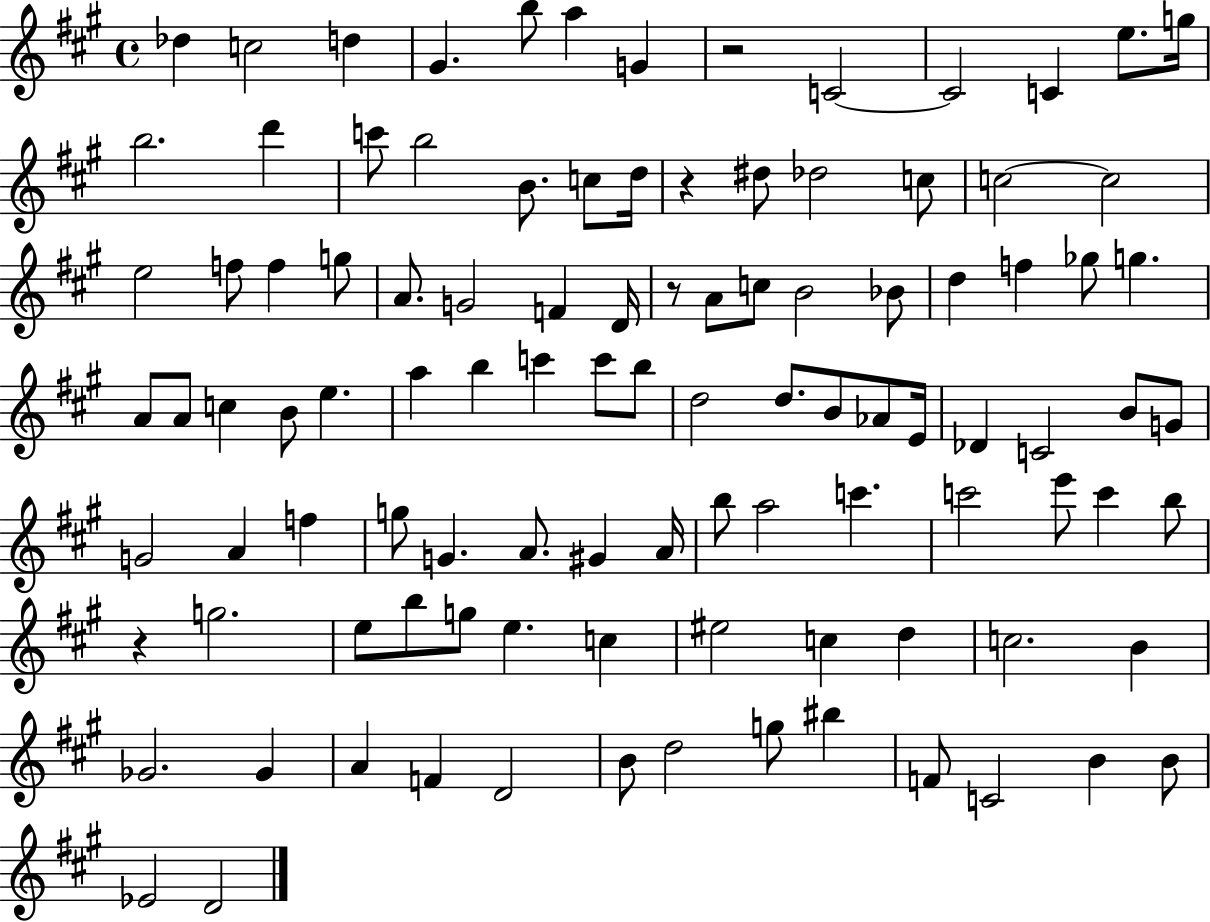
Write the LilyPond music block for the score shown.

{
  \clef treble
  \time 4/4
  \defaultTimeSignature
  \key a \major
  des''4 c''2 d''4 | gis'4. b''8 a''4 g'4 | r2 c'2~ | c'2 c'4 e''8. g''16 | \break b''2. d'''4 | c'''8 b''2 b'8. c''8 d''16 | r4 dis''8 des''2 c''8 | c''2~ c''2 | \break e''2 f''8 f''4 g''8 | a'8. g'2 f'4 d'16 | r8 a'8 c''8 b'2 bes'8 | d''4 f''4 ges''8 g''4. | \break a'8 a'8 c''4 b'8 e''4. | a''4 b''4 c'''4 c'''8 b''8 | d''2 d''8. b'8 aes'8 e'16 | des'4 c'2 b'8 g'8 | \break g'2 a'4 f''4 | g''8 g'4. a'8. gis'4 a'16 | b''8 a''2 c'''4. | c'''2 e'''8 c'''4 b''8 | \break r4 g''2. | e''8 b''8 g''8 e''4. c''4 | eis''2 c''4 d''4 | c''2. b'4 | \break ges'2. ges'4 | a'4 f'4 d'2 | b'8 d''2 g''8 bis''4 | f'8 c'2 b'4 b'8 | \break ees'2 d'2 | \bar "|."
}